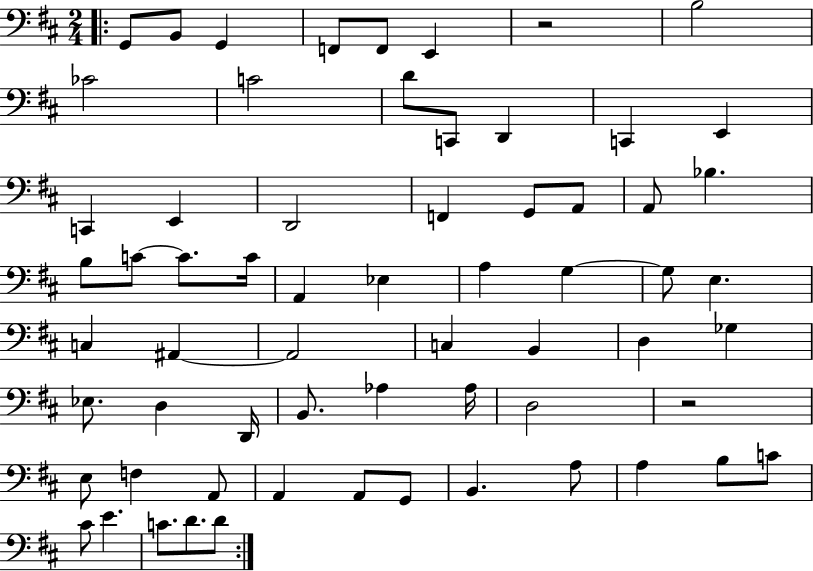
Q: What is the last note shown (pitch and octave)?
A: D4